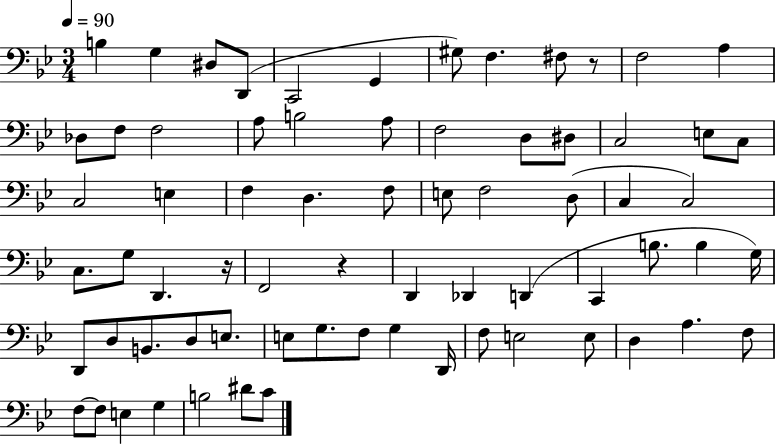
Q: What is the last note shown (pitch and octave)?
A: C4